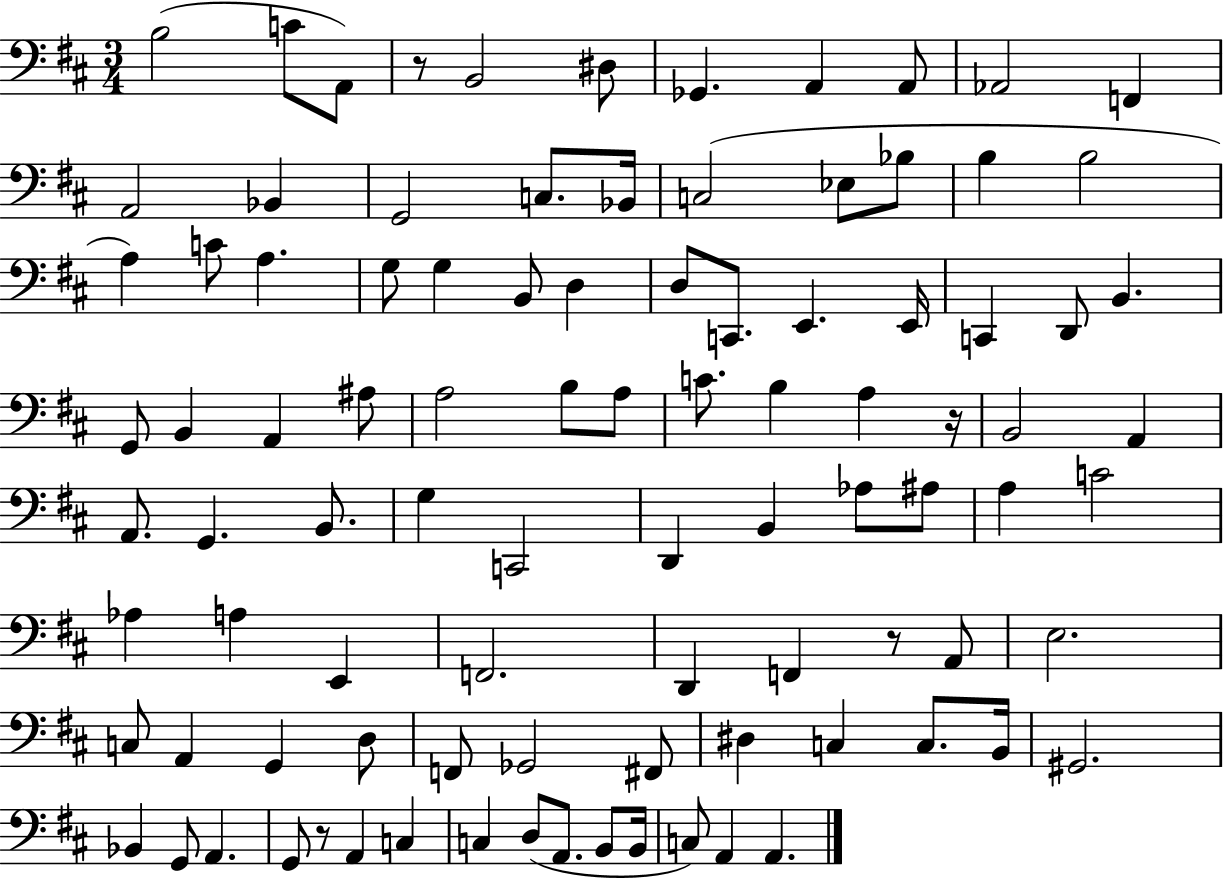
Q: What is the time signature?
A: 3/4